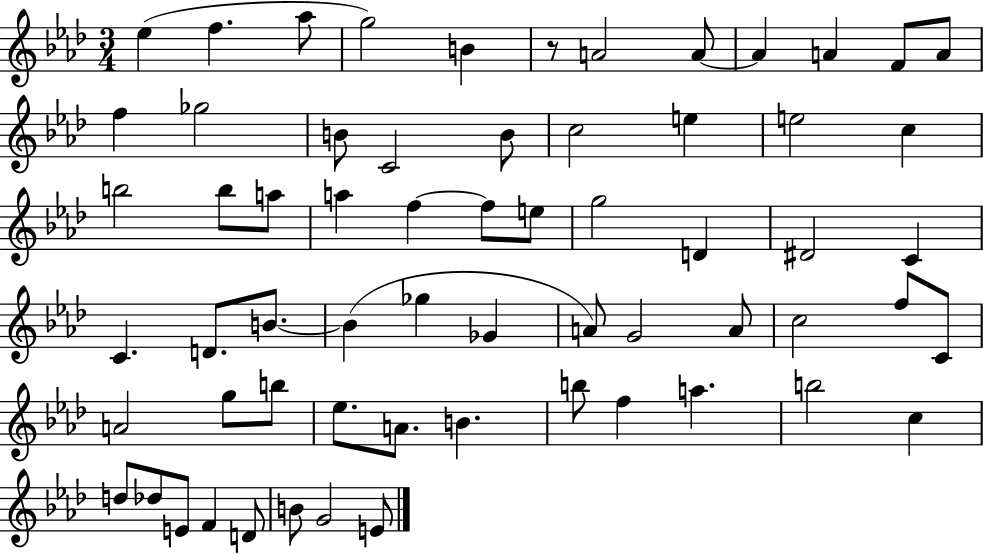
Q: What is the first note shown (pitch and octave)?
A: Eb5